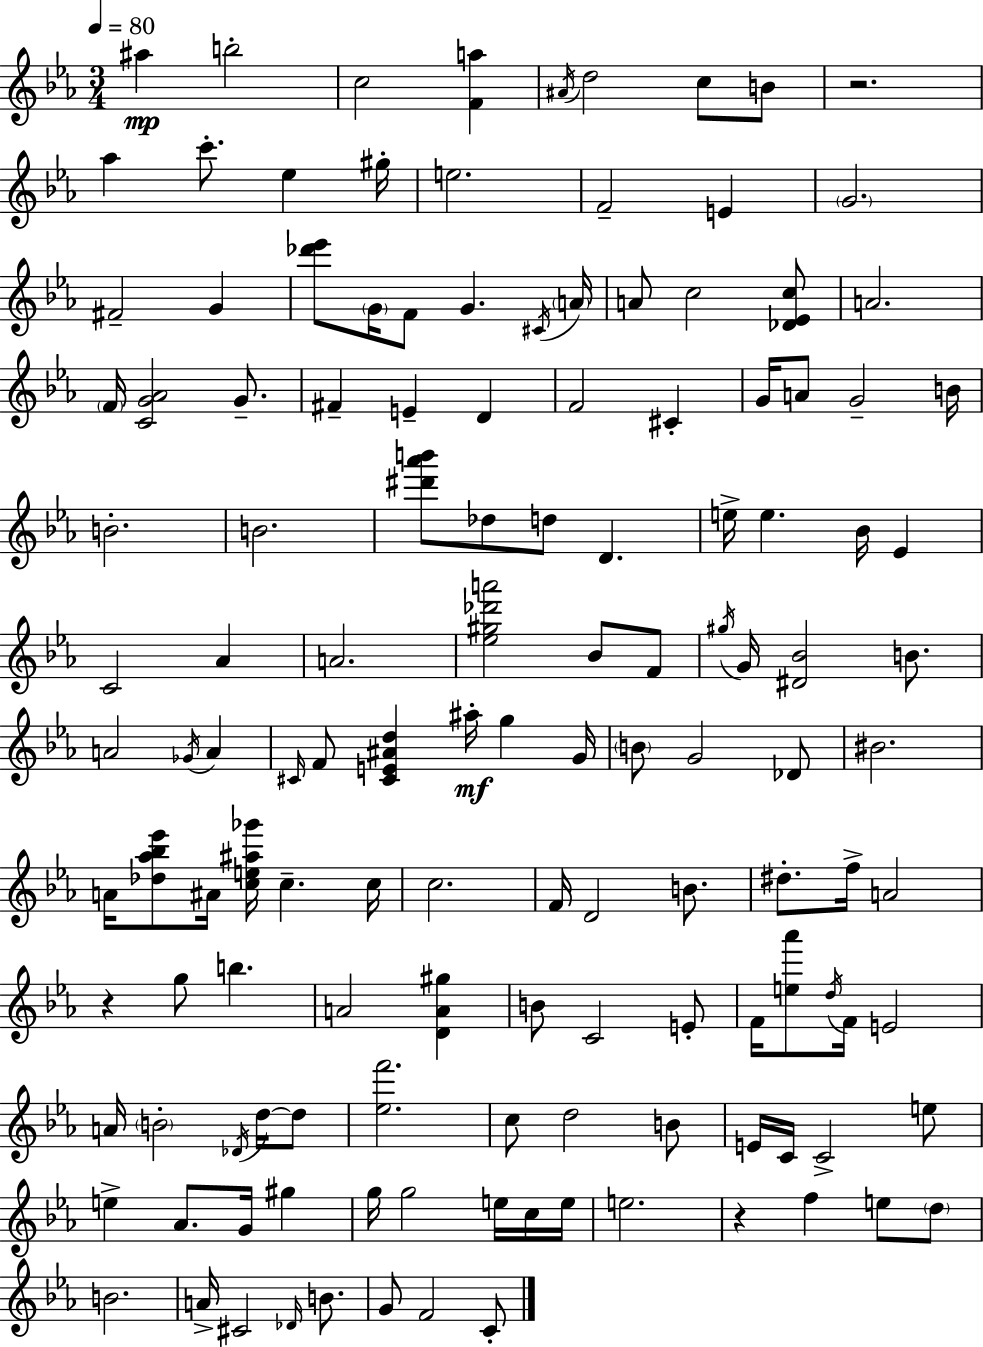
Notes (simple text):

A#5/q B5/h C5/h [F4,A5]/q {A#4/s} D5/h C5/e B4/e R/h. Ab5/q C6/e. Eb5/q G#5/s E5/h. F4/h E4/q G4/h. F#4/h G4/q [Db6,Eb6]/e G4/s F4/e G4/q. {C#4/s} A4/s A4/e C5/h [Db4,Eb4,C5]/e A4/h. F4/s [C4,G4,Ab4]/h G4/e. F#4/q E4/q D4/q F4/h C#4/q G4/s A4/e G4/h B4/s B4/h. B4/h. [D#6,Ab6,B6]/e Db5/e D5/e D4/q. E5/s E5/q. Bb4/s Eb4/q C4/h Ab4/q A4/h. [Eb5,G#5,Db6,A6]/h Bb4/e F4/e {G#5/s} G4/s [D#4,Bb4]/h B4/e. A4/h {Gb4/s} A4/q {C#4/s} F4/e [C#4,E4,A#4,D5]/q A#5/s G5/q G4/s B4/e G4/h Db4/e B#4/h. A4/s [Db5,Ab5,Bb5,Eb6]/e A#4/s [C5,E5,A#5,Gb6]/s C5/q. C5/s C5/h. F4/s D4/h B4/e. D#5/e. F5/s A4/h R/q G5/e B5/q. A4/h [D4,A4,G#5]/q B4/e C4/h E4/e F4/s [E5,Ab6]/e {D5/s} F4/s E4/h A4/s B4/h {Db4/s} D5/s D5/e [Eb5,F6]/h. C5/e D5/h B4/e E4/s C4/s C4/h E5/e E5/q Ab4/e. G4/s G#5/q G5/s G5/h E5/s C5/s E5/s E5/h. R/q F5/q E5/e D5/e B4/h. A4/s C#4/h {Db4/s} B4/e. G4/e F4/h C4/e